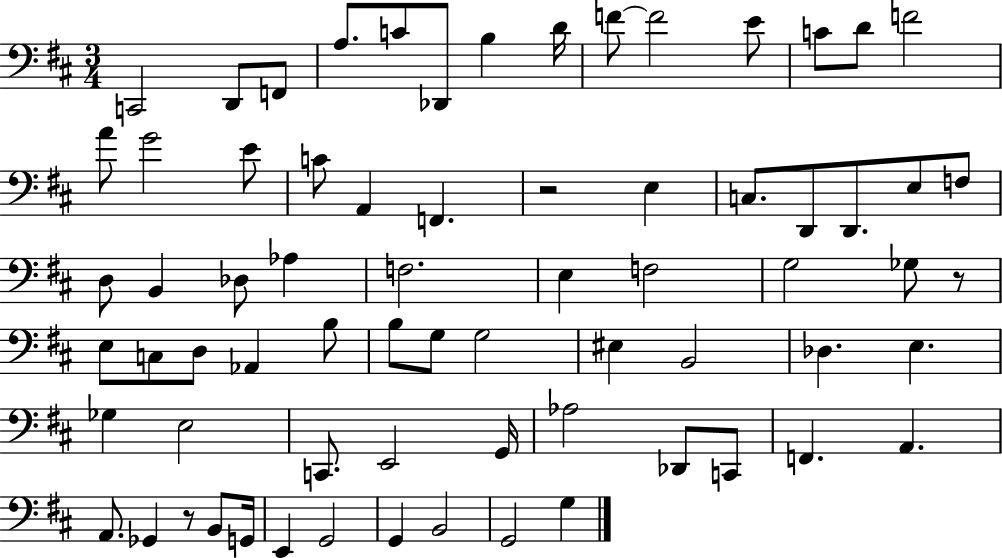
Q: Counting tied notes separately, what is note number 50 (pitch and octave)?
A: C2